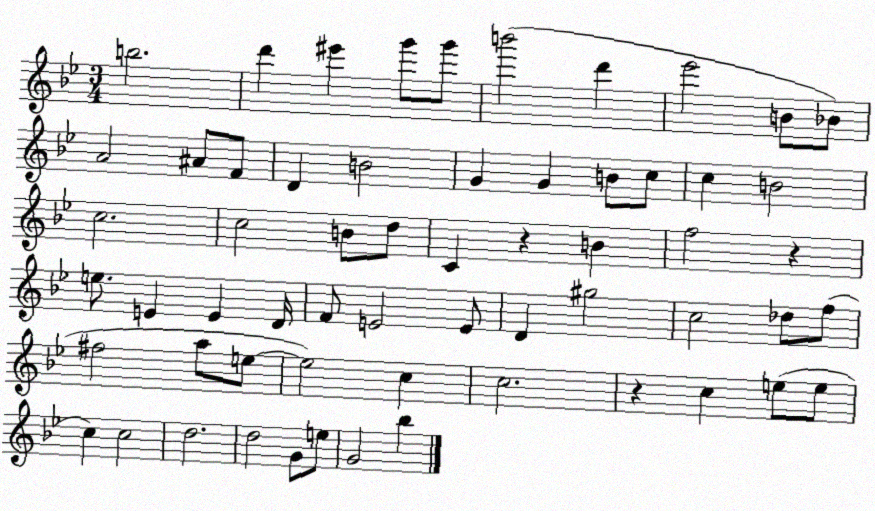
X:1
T:
M:3/4
L:1/8
K:Bb
=b6 | d'2 ^e'2 g' g' | (=b'4 d'2 | e'4 =B _B) |
A4 ^A F | D2 =B4 | G2 G2 =B c | c2 =B4 |
c6 | c4 =B d | C2 z2 =B2 | f4 z2 |
=e3/2 =E2 =E2 D/2 | F =E4 =E | D2 ^g4 | c4 _d (f |
^f4 a =e- | =e4) c2 | c6 | z2 c2 (=e =e |
c2) c4 | d6 | d4 G =e | G4 b2 |]